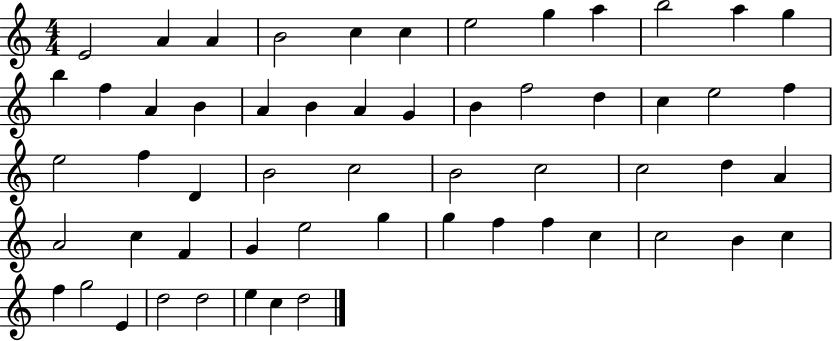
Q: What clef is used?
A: treble